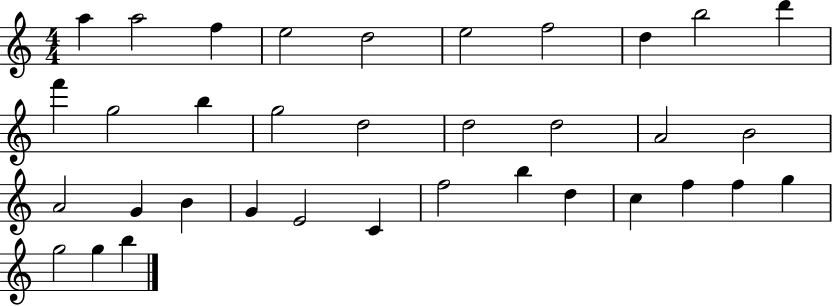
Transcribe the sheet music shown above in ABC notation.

X:1
T:
M:4/4
L:1/8
K:C
a2 a4 f2 | e4 d4 | e4 f4 | d2 b4 d'2 |
f'2 g4 b2 | g4 d4 | d4 d4 | A4 B4 |
A4 G2 B2 | G2 E4 C2 | f4 b2 d2 | c2 f2 f2 g2 |
g4 g2 b2 |]